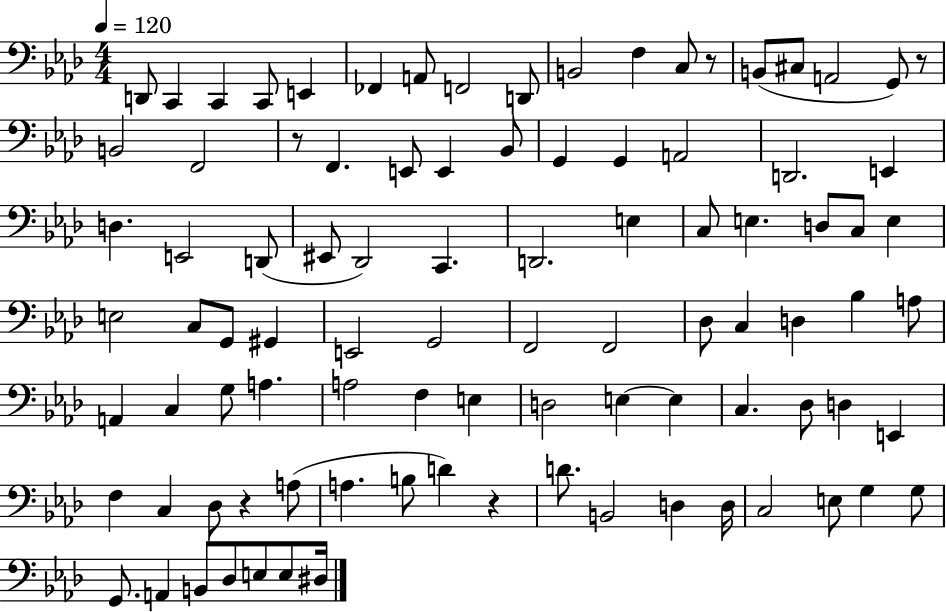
X:1
T:
M:4/4
L:1/8
Q:1/4=120
K:Ab clef=bass
=D,, C,,2 C,,2 C,, =E,,2 | _F,,2 =A,, =F,,4 =D,, | =B,,4 F,2 C, z | (=B,, ^C, =A,,4 G,,) z |
=B,,4 F,,4 | z F,,3 =E,, =E,,2 B,, | G,,2 G,,2 =A,,4 | =D,,6 =E,,2 |
=D,3 =E,,4 (=D,, | ^E,, D,,4) C,,3 | =D,,6 =E,2 | C, =E,3 =D, C, =E,2 |
=E,4 C, G,, ^G,,2 | =E,,4 G,,4 | F,,4 F,,4 | D, C,2 =D,2 B,2 =A, |
=A,,2 C,2 G, =A,3 | =A,4 F,2 =E,2 | =D,4 =E,2- =E,2 | C,3 D, =D,2 =E,,2 |
F,2 C,2 D, z2 (=A, | =A,3 =B, =D2) z2 | =D3/2 =B,,4 =D,2 =D,/2 | C,4 =E, G,2 G, |
G,,3/2 =A,,2 =B,, D, =E, =E, ^D,/2 |]